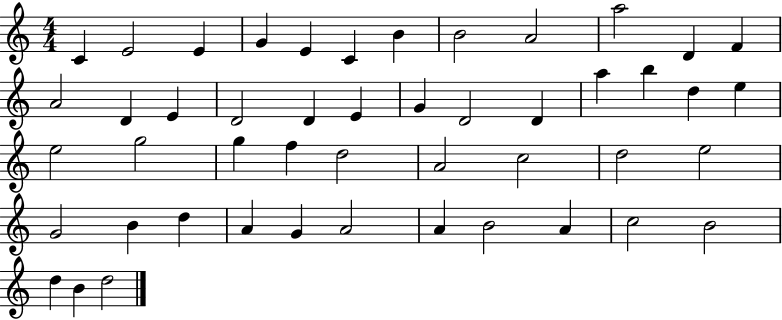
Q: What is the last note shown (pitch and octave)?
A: D5